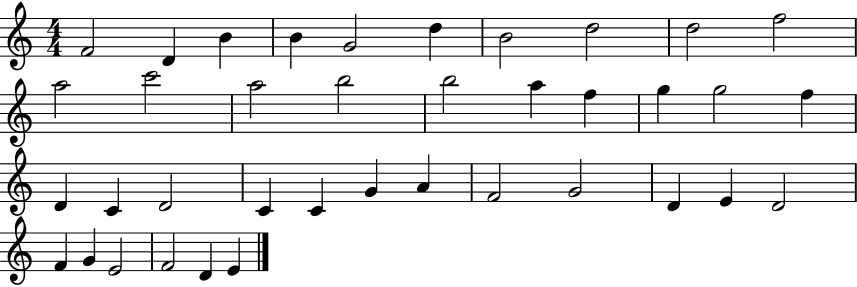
X:1
T:
M:4/4
L:1/8
K:C
F4 D2 B2 | B2 G4 d2 | B4 d4 | d4 f4 |
a4 c'4 | a4 b4 | b4 a2 f2 | g2 g4 f2 |
D2 C2 D4 | C2 C2 G2 A2 | F4 G4 | D2 E2 D4 |
F2 G2 E4 | F4 D2 E2 |]